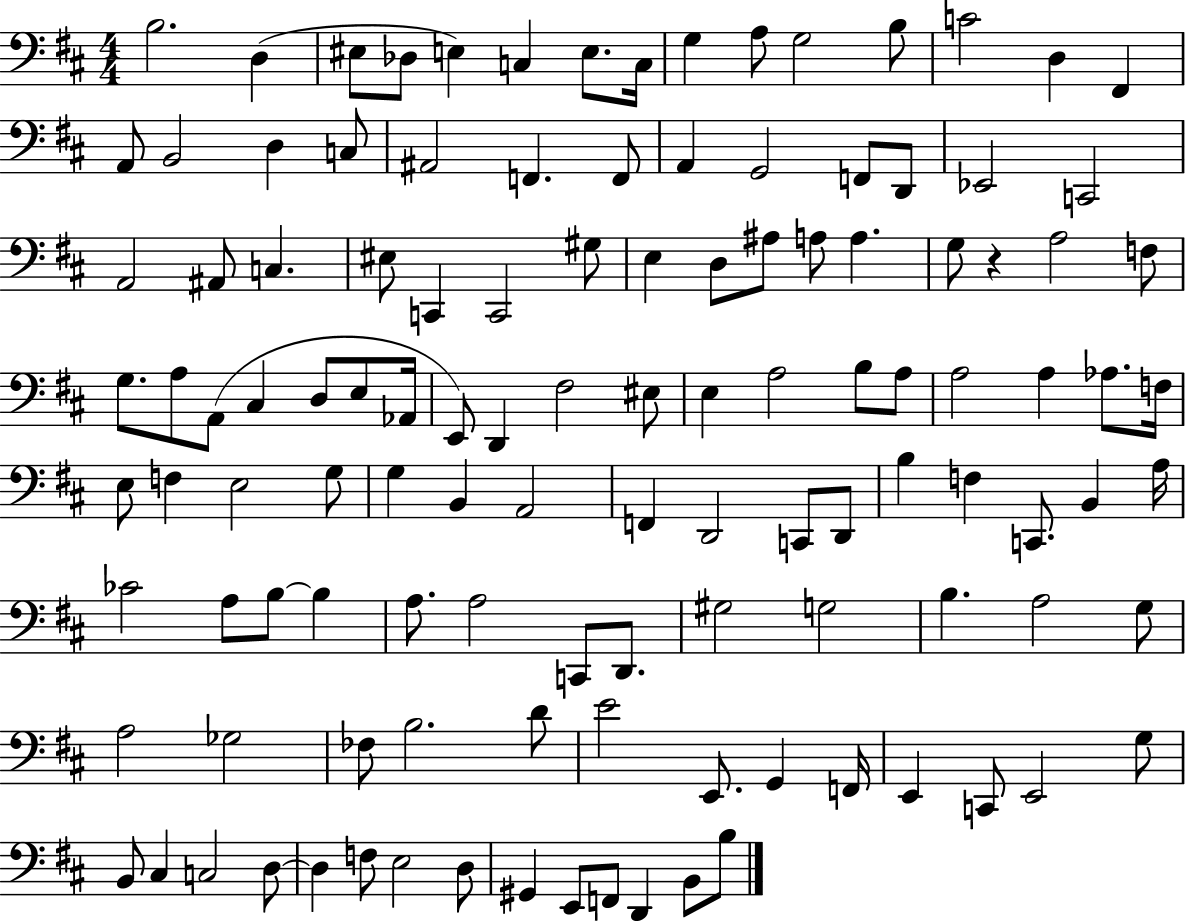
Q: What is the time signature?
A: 4/4